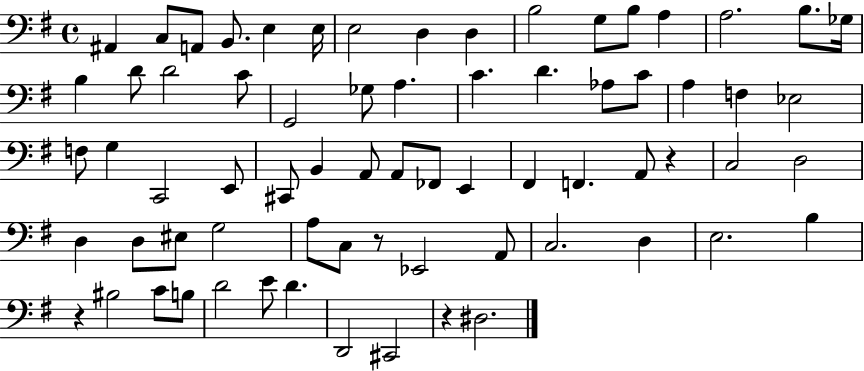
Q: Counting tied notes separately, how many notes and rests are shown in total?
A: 70